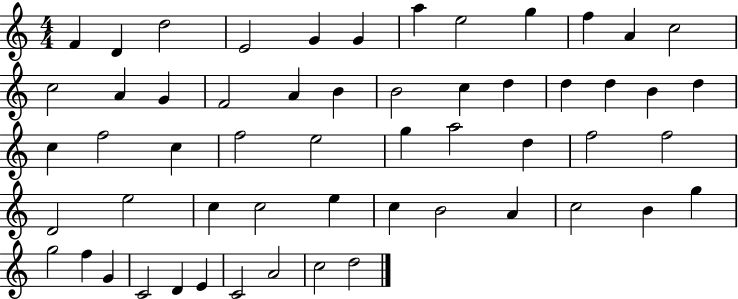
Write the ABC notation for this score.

X:1
T:
M:4/4
L:1/8
K:C
F2 D2 d4 | E4 G2 G2 | a2 e4 g2 | f2 A2 c4 |
c4 A2 G2 | F4 A2 B2 | B4 c2 d2 | d2 d2 B2 d2 |
c2 f4 c2 | f4 e4 | g2 a4 d2 | f4 f4 |
D4 e4 | c2 c4 e2 | c2 B4 A2 | c4 B2 g2 |
g4 f2 G2 | C4 D2 E2 | C4 A4 | c4 d4 |]